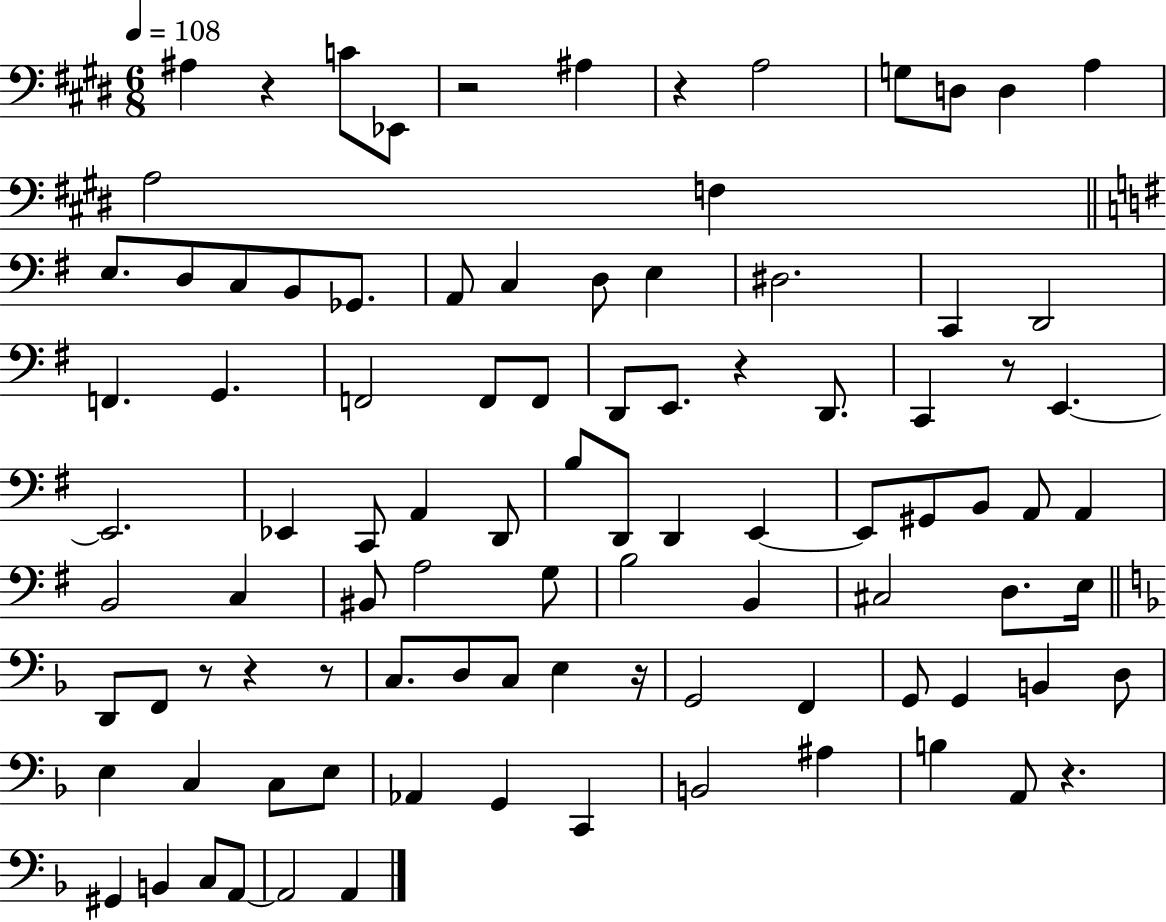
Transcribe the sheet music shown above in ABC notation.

X:1
T:
M:6/8
L:1/8
Q:1/4=108
K:E clef=bass
^A,2 z2 =C _E,, | z4 ^A,2 | z2 A,4 | =G, =D, =D,2 A,2 |
A,4 =F,2 ||
K:G clef=bass
E,3/2 D, C, B,, _G,,3/2 | A,, C,2 D, E,2 | ^D,6 | C,,2 D,,4 |
=F,,3 G,,3 | =F,,4 =F,, =F,, | D,, E,,3/2 z2 D,,3/2 | C,,2 z E,,3- |
E,,6 | _E,,2 C,, A,,2 D,, | B, D,, D,,2 E,,2- | E,, ^G,, B,, A,, A,,2 |
B,,4 C,2 | ^B,, A,4 G, | B,4 B,,2 | ^C,4 D,3/2 E,/2 ||
K:F clef=bass
D,, F,, z z2 z | C,3/2 D, C, E,2 z/2 | G,,4 F,,2 | G,, G,,2 =B,,2 D, |
E,2 C,2 C, E, | _A,,2 G,,2 C,,2 | =B,,4 ^A,2 | =B,2 A,, z3 |
^G,,2 =B,,2 C, A,,- | A,,4 A,,2 |]